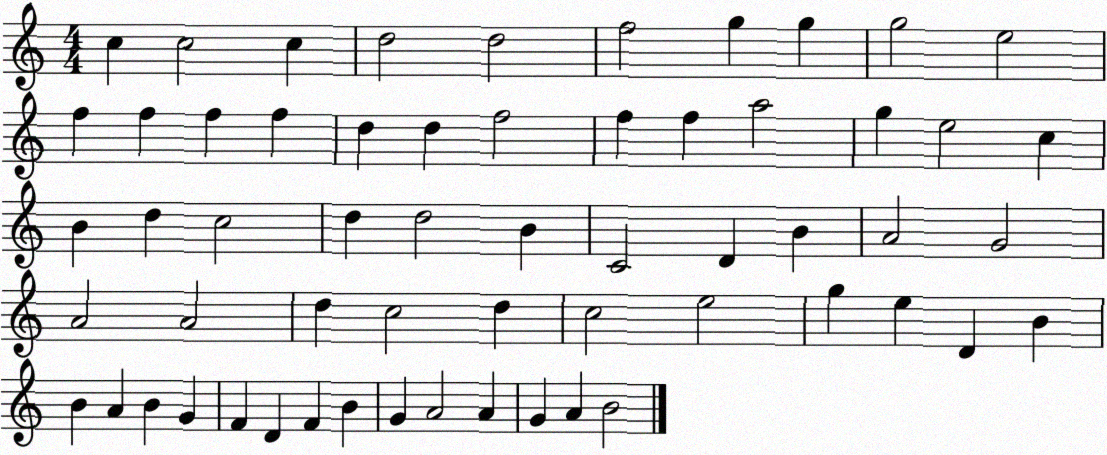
X:1
T:
M:4/4
L:1/8
K:C
c2 c4 c2 | d4 d4 | f4 g2 g2 | g4 e4 |
f2 f2 f2 f2 | d2 d2 f4 | f2 f2 a4 | g2 e4 c2 |
B2 d2 c4 | d2 d4 B2 | C4 D2 B2 | A4 G4 |
A4 A4 | d2 c4 d2 | c4 e4 | g2 e2 D2 B2 |
B2 A2 B2 G2 | F2 D2 F2 B2 | G2 A4 A2 | G2 A2 B4 |]